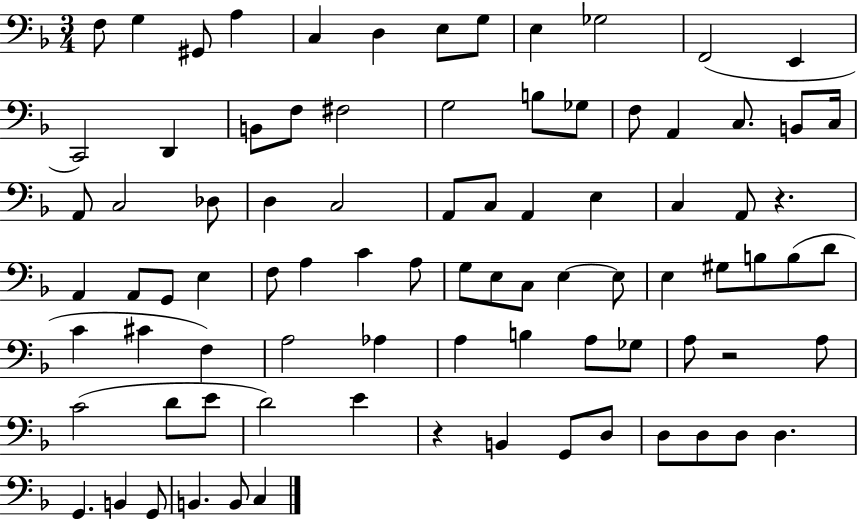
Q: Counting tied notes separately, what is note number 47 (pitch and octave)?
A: C3